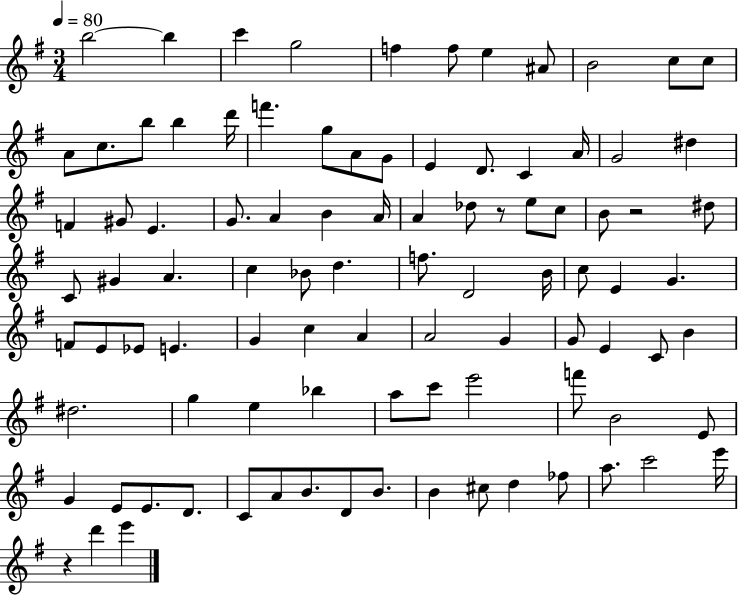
{
  \clef treble
  \numericTimeSignature
  \time 3/4
  \key g \major
  \tempo 4 = 80
  b''2~ b''4 | c'''4 g''2 | f''4 f''8 e''4 ais'8 | b'2 c''8 c''8 | \break a'8 c''8. b''8 b''4 d'''16 | f'''4. g''8 a'8 g'8 | e'4 d'8. c'4 a'16 | g'2 dis''4 | \break f'4 gis'8 e'4. | g'8. a'4 b'4 a'16 | a'4 des''8 r8 e''8 c''8 | b'8 r2 dis''8 | \break c'8 gis'4 a'4. | c''4 bes'8 d''4. | f''8. d'2 b'16 | c''8 e'4 g'4. | \break f'8 e'8 ees'8 e'4. | g'4 c''4 a'4 | a'2 g'4 | g'8 e'4 c'8 b'4 | \break dis''2. | g''4 e''4 bes''4 | a''8 c'''8 e'''2 | f'''8 b'2 e'8 | \break g'4 e'8 e'8. d'8. | c'8 a'8 b'8. d'8 b'8. | b'4 cis''8 d''4 fes''8 | a''8. c'''2 e'''16 | \break r4 d'''4 e'''4 | \bar "|."
}